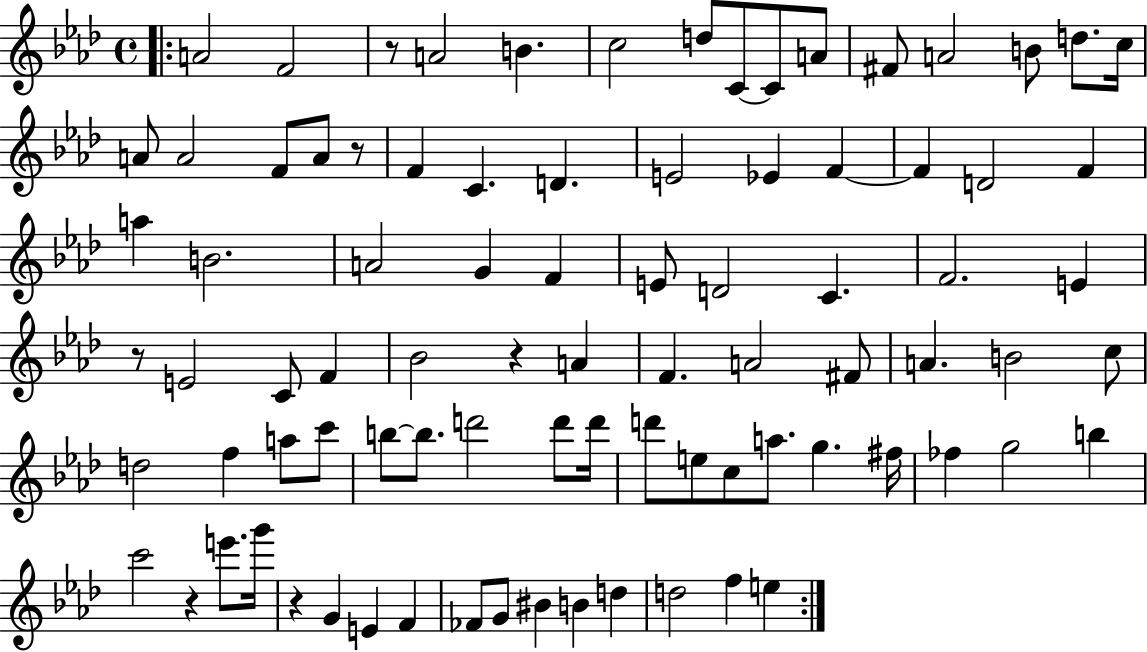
X:1
T:
M:C
L:1/8
K:Ab
|: =A4 F4 | z =A4 =B3 | c4 =d C- C =A | ^F =A4 =B =d3/2 c/2 |
=A =A4 F =A z | F2 C3 =D3 | =E4 _E2 F2- | F2 =D4 F2 |
=a2 =B6 | =A4 G2 F2 | =E =D4 C3 | F6 =E2 |
z =E4 C F2 | B4 z2 =A2 | F3 =A4 ^F | =A3 =B4 c |
=d4 f2 =a c' | =b- =b3/2 =d'4 =d' =d'/2 | =d' =e c =a3/2 g3 ^f/2 | _f2 g4 =b2 |
c'4 z2 =e'3/2 g'/2 | z2 G2 =E2 F2 | _F G ^B2 =B2 =d2 | =d4 f2 =e2 :|